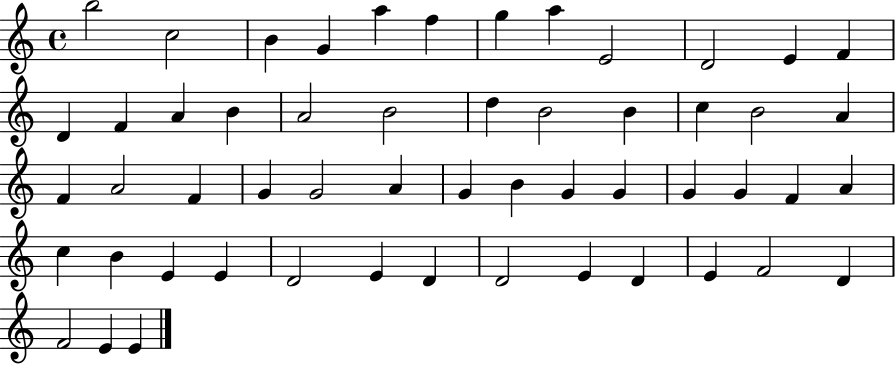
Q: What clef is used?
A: treble